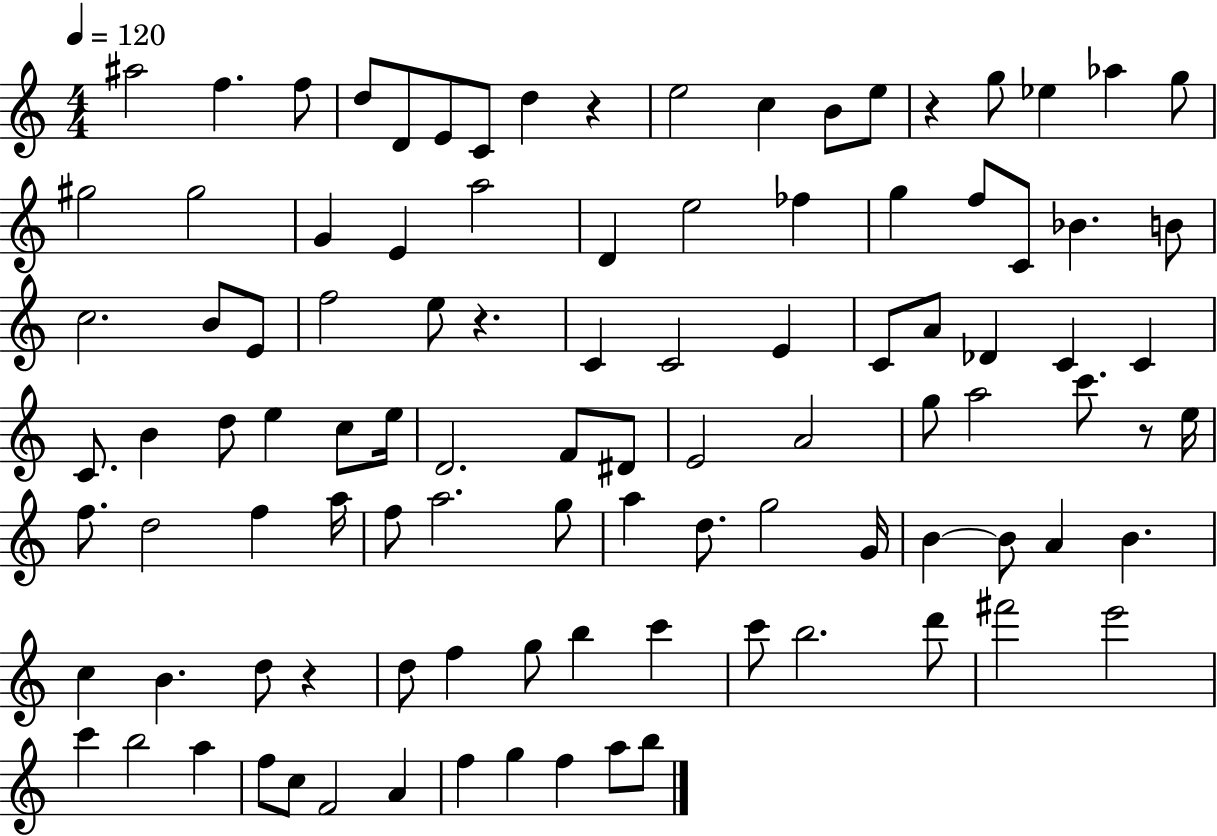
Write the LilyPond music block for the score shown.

{
  \clef treble
  \numericTimeSignature
  \time 4/4
  \key c \major
  \tempo 4 = 120
  ais''2 f''4. f''8 | d''8 d'8 e'8 c'8 d''4 r4 | e''2 c''4 b'8 e''8 | r4 g''8 ees''4 aes''4 g''8 | \break gis''2 gis''2 | g'4 e'4 a''2 | d'4 e''2 fes''4 | g''4 f''8 c'8 bes'4. b'8 | \break c''2. b'8 e'8 | f''2 e''8 r4. | c'4 c'2 e'4 | c'8 a'8 des'4 c'4 c'4 | \break c'8. b'4 d''8 e''4 c''8 e''16 | d'2. f'8 dis'8 | e'2 a'2 | g''8 a''2 c'''8. r8 e''16 | \break f''8. d''2 f''4 a''16 | f''8 a''2. g''8 | a''4 d''8. g''2 g'16 | b'4~ b'8 a'4 b'4. | \break c''4 b'4. d''8 r4 | d''8 f''4 g''8 b''4 c'''4 | c'''8 b''2. d'''8 | fis'''2 e'''2 | \break c'''4 b''2 a''4 | f''8 c''8 f'2 a'4 | f''4 g''4 f''4 a''8 b''8 | \bar "|."
}